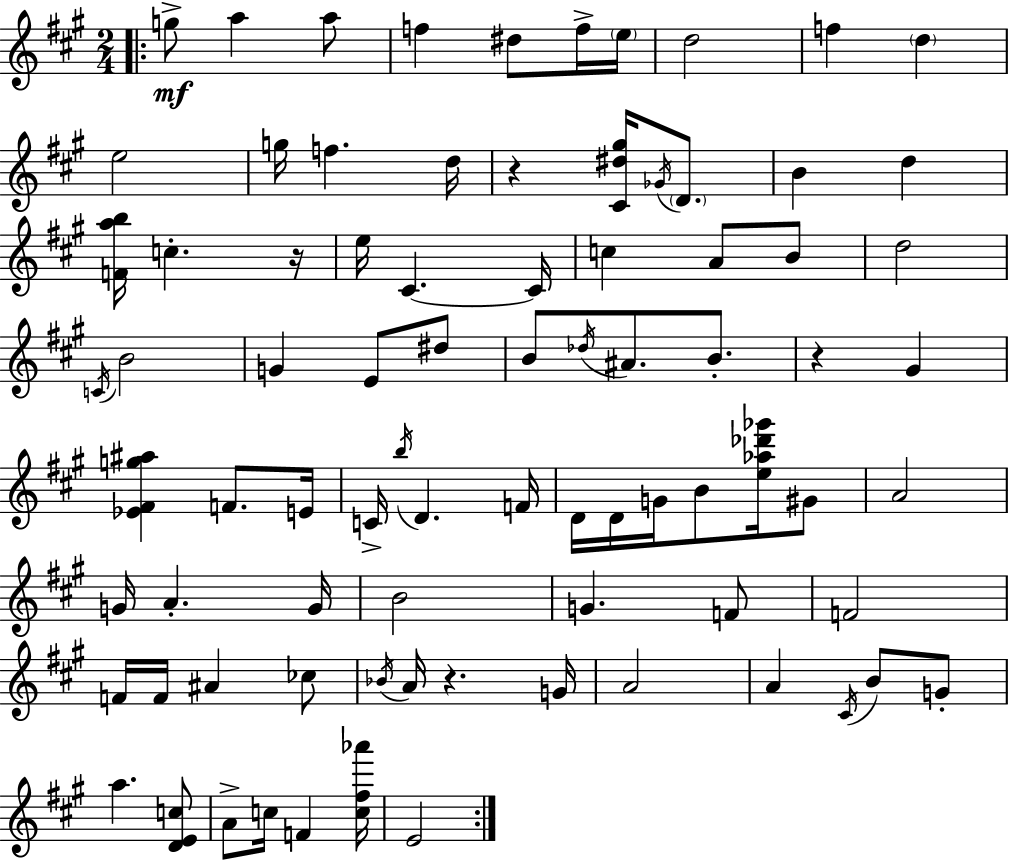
G5/e A5/q A5/e F5/q D#5/e F5/s E5/s D5/h F5/q D5/q E5/h G5/s F5/q. D5/s R/q [C#4,D#5,G#5]/s {Gb4/s} D4/e. B4/q D5/q [F4,A5,B5]/s C5/q. R/s E5/s C#4/q. C#4/s C5/q A4/e B4/e D5/h {C4/s} B4/h G4/q E4/e D#5/e B4/e {Db5/s} A#4/e. B4/e. R/q G#4/q [Eb4,F#4,G5,A#5]/q F4/e. E4/s C4/s {B5/s} D4/q. F4/s D4/s D4/s G4/s B4/e [E5,Ab5,Db6,Gb6]/s G#4/e A4/h G4/s A4/q. G4/s B4/h G4/q. F4/e F4/h F4/s F4/s A#4/q Cb5/e {Bb4/s} A4/s R/q. G4/s A4/h A4/q {C#4/s} B4/e G4/e A5/q. [D4,E4,C5]/e A4/e C5/s F4/q [C5,F#5,Ab6]/s E4/h